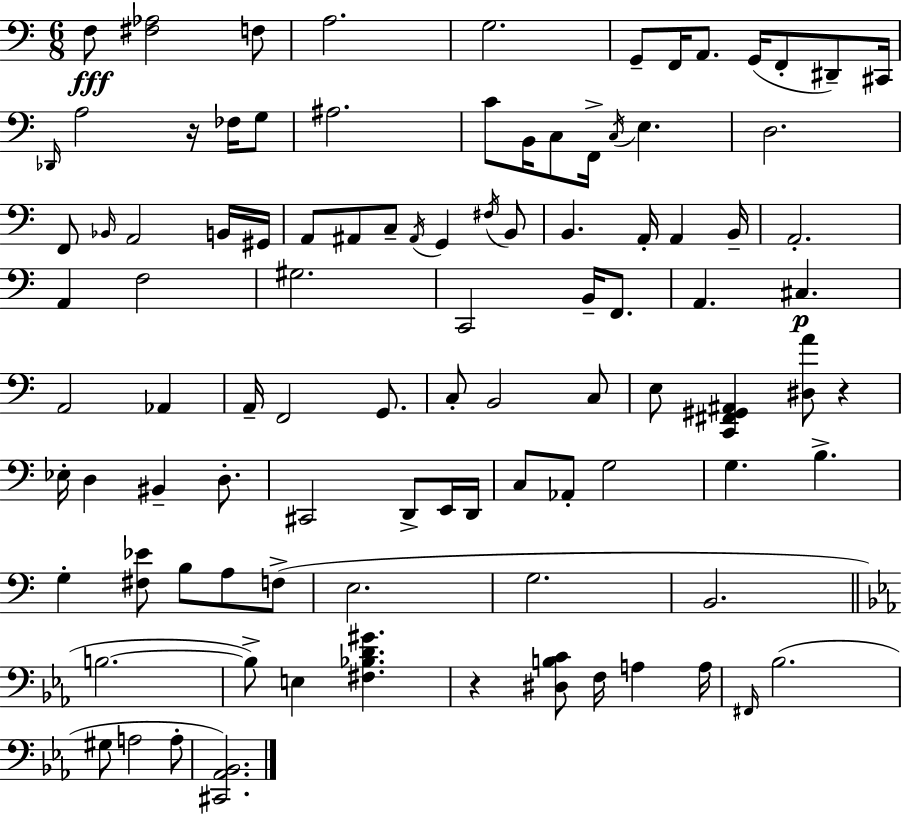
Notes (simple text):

F3/e [F#3,Ab3]/h F3/e A3/h. G3/h. G2/e F2/s A2/e. G2/s F2/e D#2/e C#2/s {Db2/s} A3/h R/s Fb3/s G3/e A#3/h. C4/e B2/s C3/e F2/s {C3/s} E3/q. D3/h. F2/e {Bb2/s} A2/h B2/s G#2/s A2/e A#2/e C3/e {A#2/s} G2/q {F#3/s} B2/e B2/q. A2/s A2/q B2/s A2/h. A2/q F3/h G#3/h. C2/h B2/s F2/e. A2/q. C#3/q. A2/h Ab2/q A2/s F2/h G2/e. C3/e B2/h C3/e E3/e [C2,F#2,G#2,A#2]/q [D#3,A4]/e R/q Eb3/s D3/q B#2/q D3/e. C#2/h D2/e E2/s D2/s C3/e Ab2/e G3/h G3/q. B3/q. G3/q [F#3,Eb4]/e B3/e A3/e F3/e E3/h. G3/h. B2/h. B3/h. B3/e E3/q [F#3,Bb3,D4,G#4]/q. R/q [D#3,B3,C4]/e F3/s A3/q A3/s {F#2/s} Bb3/h. G#3/e A3/h A3/e [C#2,Ab2,Bb2]/h.